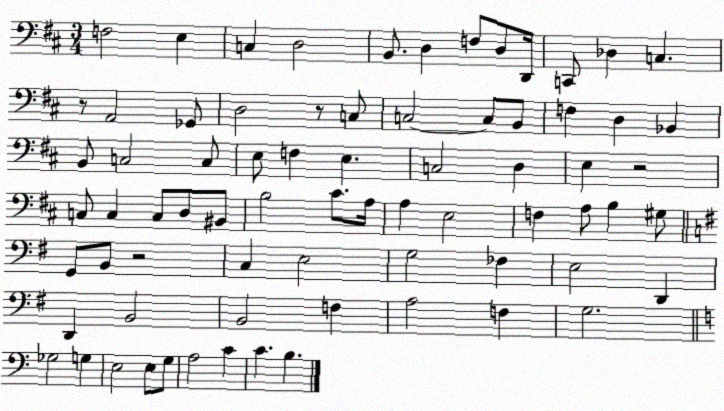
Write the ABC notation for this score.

X:1
T:
M:3/4
L:1/8
K:D clef=bass
=F,4 E,2 | =C,2 D,4 | B,,3/2 D,2 =F, D, D,,/2 | =C,, _D,2 =C,3 |
z A,,4 _G,, | D,4 z =C, | =C,4- =C, B,, | =F,2 D,2 _B,,2 |
B,, =C,4 =C, | E, =F,2 E,3 | =C,4 D,2 | E,2 z4 |
=C, =C,2 =C, D, ^B,, | B,4 C3/2 A,/2 | A,2 E,4 | =F,2 A, B,2 ^G, ||
K:G clef=bass
G,, B,, z4 | C,2 E,4 | G,4 _F,2 | E,4 D,,2 |
D,,2 B,,4 | B,,4 =F,2 | A,4 =F,2 | G,6 ||
K:C clef=bass
_G,4 =G,2 | E,4 E, G, | A,4 C2 | C3 B,3 |]